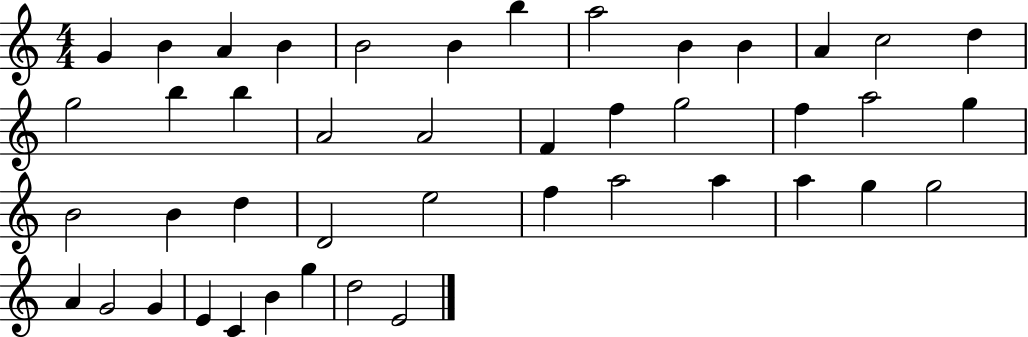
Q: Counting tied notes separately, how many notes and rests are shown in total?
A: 44